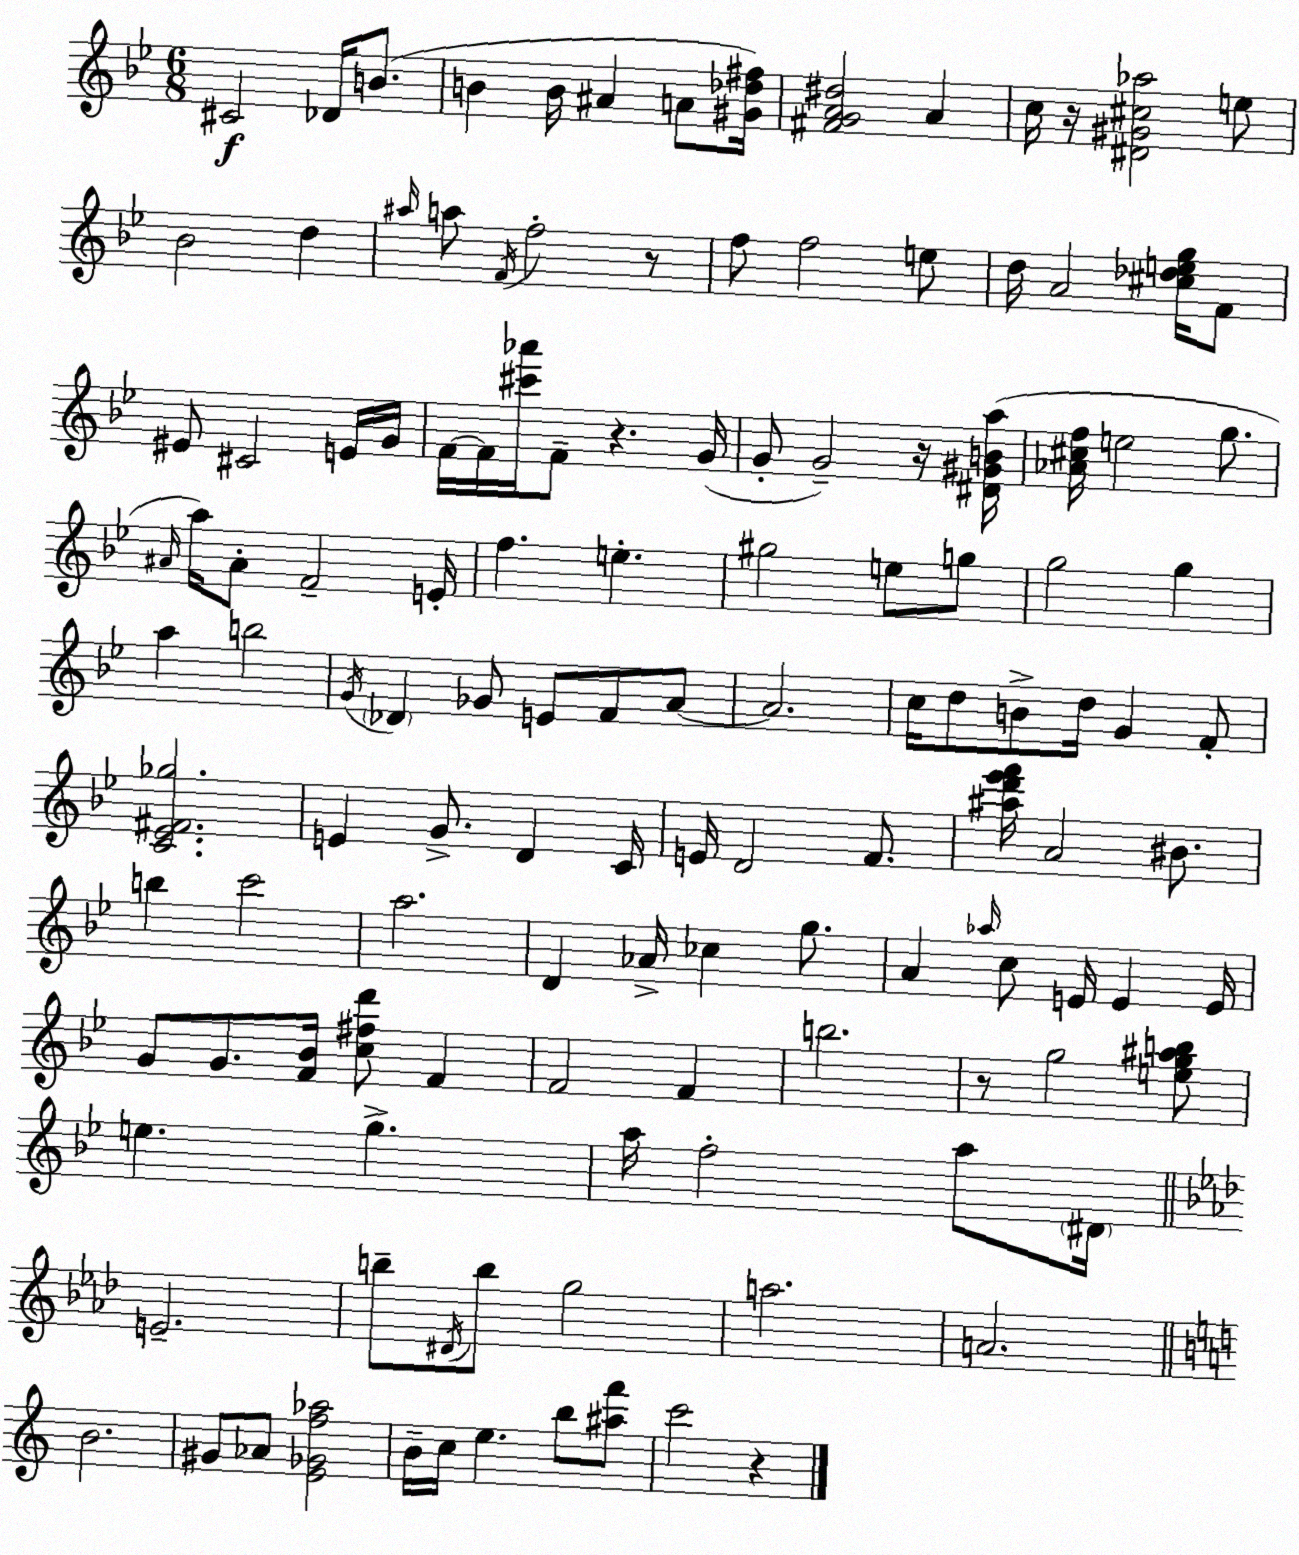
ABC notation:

X:1
T:
M:6/8
L:1/8
K:Bb
!f!^C4 _D/2 (=B3/2 | =B2 =B/2 ^A2 =A [^G_d^f]/2) | [^FGA^d]4 A2 | c/2 z/2 [^D^G^c_a]4 =e |
B4 d2 | {^a/2} =a {/F/2} .f4 z | f f4 =e | d/2 A4 [^c_d=eg]/2 F |
^E ^C4 =E/2 G/2 | F/2- F/2 [^c'_a']/2 !tenuto!F z3 (G/2 | .G !tenuto!G4) z/2 ([^D^G=Ba]/2 | [_A^cf]/2 =e4 g3/2 |
{^A/2} =a/2) .^A !tenuto!F4 .=E/2 | f3 .=e3 | ^g4 =e =g | g4 g2 |
a2 =b4 | {/G/2} _D2 _G =E F A- | A6 | c/2 d !accent!=B d/2 G2 .F |
[CE^F_g]6 | =E2 !accent!G3/2 D2 C/2 | =E/2 D4 F3/2 | [^ad'e'f']/2 =A4 ^B3/2 |
=b2 c'4 | a6 | D2 !accent!_A/2 _c2 g3/2 | A2 {_a/2} c =E/2 =E2 =E/2 |
G G3/2 [FB]/2 [c^fd'] =F2 | F4 F2 | =b6 | z g4 [=eg^a=b] |
=e3 !accent!g3 | a/2 .f4 a ^D/2 ||
K:Ab
!tenuto!=E6 | !tenuto!=b {/^D/2} =b g4 | =a6 | =A6 ||
K:C
B6 | ^G _A [E_Gf_a]4 | !tenuto!B/2 c/2 e3 b [^af'] | c'4 z2 |]